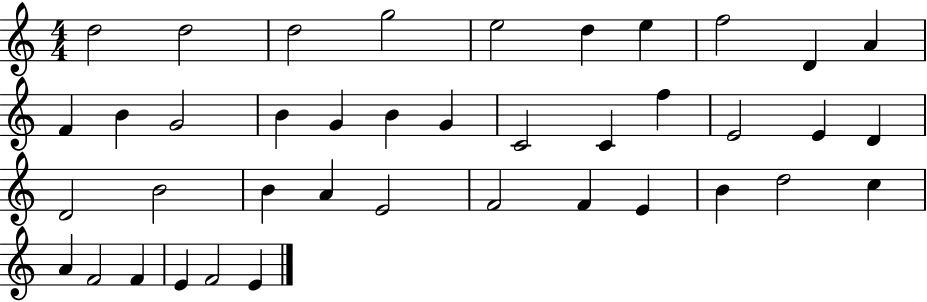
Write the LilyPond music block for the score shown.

{
  \clef treble
  \numericTimeSignature
  \time 4/4
  \key c \major
  d''2 d''2 | d''2 g''2 | e''2 d''4 e''4 | f''2 d'4 a'4 | \break f'4 b'4 g'2 | b'4 g'4 b'4 g'4 | c'2 c'4 f''4 | e'2 e'4 d'4 | \break d'2 b'2 | b'4 a'4 e'2 | f'2 f'4 e'4 | b'4 d''2 c''4 | \break a'4 f'2 f'4 | e'4 f'2 e'4 | \bar "|."
}